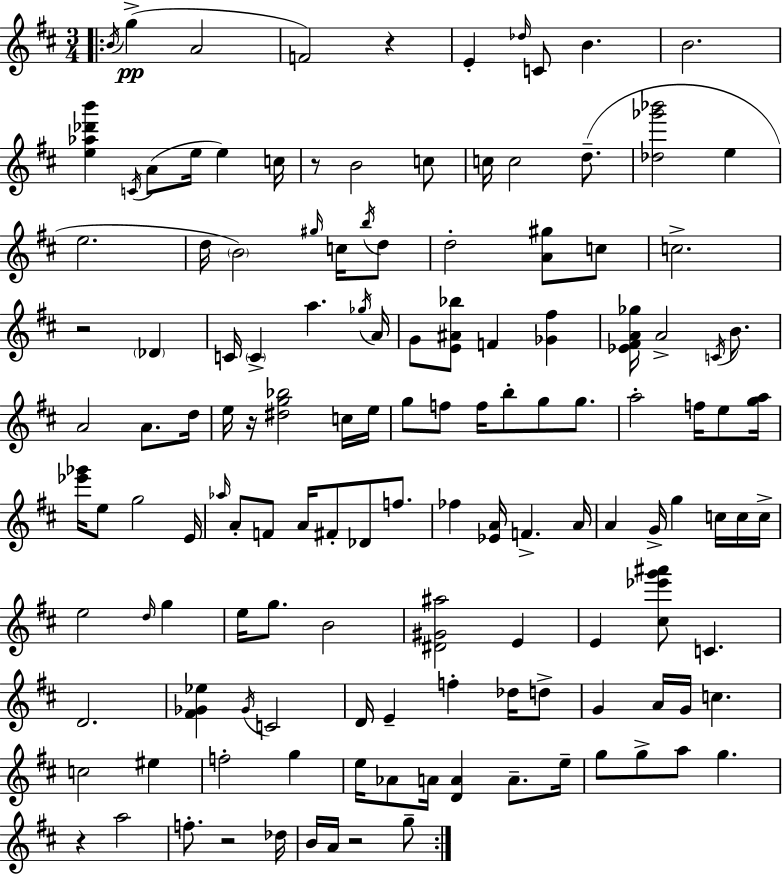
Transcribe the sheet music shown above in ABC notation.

X:1
T:
M:3/4
L:1/8
K:D
|: {/B/2} (!pp!!accent!g2 A4 | =F4) z2 | .E2 {_d/2} =C B3 | B6 |
[e_a_d'b']2 {/=C/2} (=A e/2 e2) =c/2 | z B4 =c | =c/2 =c4 (!tenuto!d3/2 | [_d_g'_b']4 e2 |
e6 | d/2 B4) {^g/2} =c/2 {/b/2} d | .d4 [A^g] =c | !accent!=c6 |
z4 _D2 | =C/2 !accent!=C2 a3 {/_g/2} A/2 | G [E^A_b] =F2 [_G^f]2 | [_EFA_g]/2 !accent!A4 {/=C/2} B3/2 |
A4 A3/2 d/2 | e/2 z/2 [^dg_b]4 =c/2 e/2 | g =f =f/2 .b g g3/2 | .a4 =f/2 e [ga]/2 |
[_e'_g']/2 =e =g4 =E/2 | {_a/2} .=A =F =A/2 .^F _D =f3/2 | _f2 [_EA]/2 !accent!=F3 A/2 | A2 !accent!G/2 g2 =c/2 =c/2 !accent!=c/2 |
e4 {d/2} g2 | e/2 g3/2 B4 | [^D^G^a]4 E2 | E2 [c_e'g'^a'] =C3 |
D6 | [F_G_e]2 {/_G/2} =C4 | D/2 !tenuto!E2 .=f2 _d/2 !accent!=d | G2 A/2 G/2 =c3 |
=c4 ^e2 | .=f4 g2 | e/2 _A =A/2 [D=A]2 !tenuto!=A3/2 !tenuto!e/2 | g !accent!g a g3 |
z2 a4 | .=f3/2 z4 _d/2 | B/2 A/2 z4 !tenuto!g :|